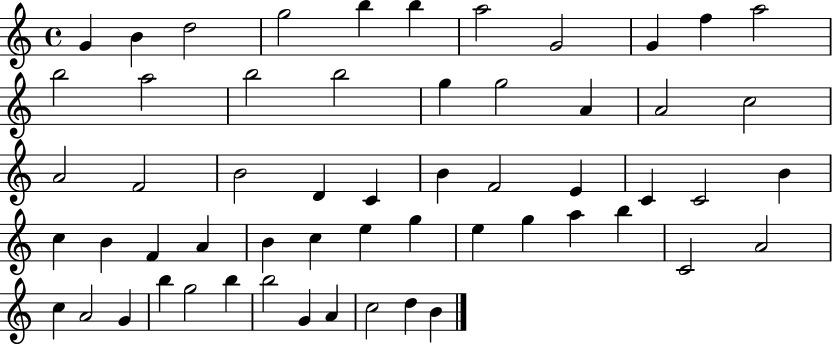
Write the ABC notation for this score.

X:1
T:
M:C
L:1/8
K:C
G2 B2 d4 | g4 b2 b2 | a4 G4 | G2 f2 a4 |
b4 a4 | b4 b4 | g2 g4 A2 | A4 c4 |
A4 F4 | B4 D2 C2 | B2 F4 E2 | C2 C4 B2 |
c2 B2 F2 A2 | B2 c2 e2 g2 | e2 g2 a2 b2 | C4 A4 |
c2 A4 G2 | b2 g4 b2 | b4 G2 A2 | c4 d2 B2 |]